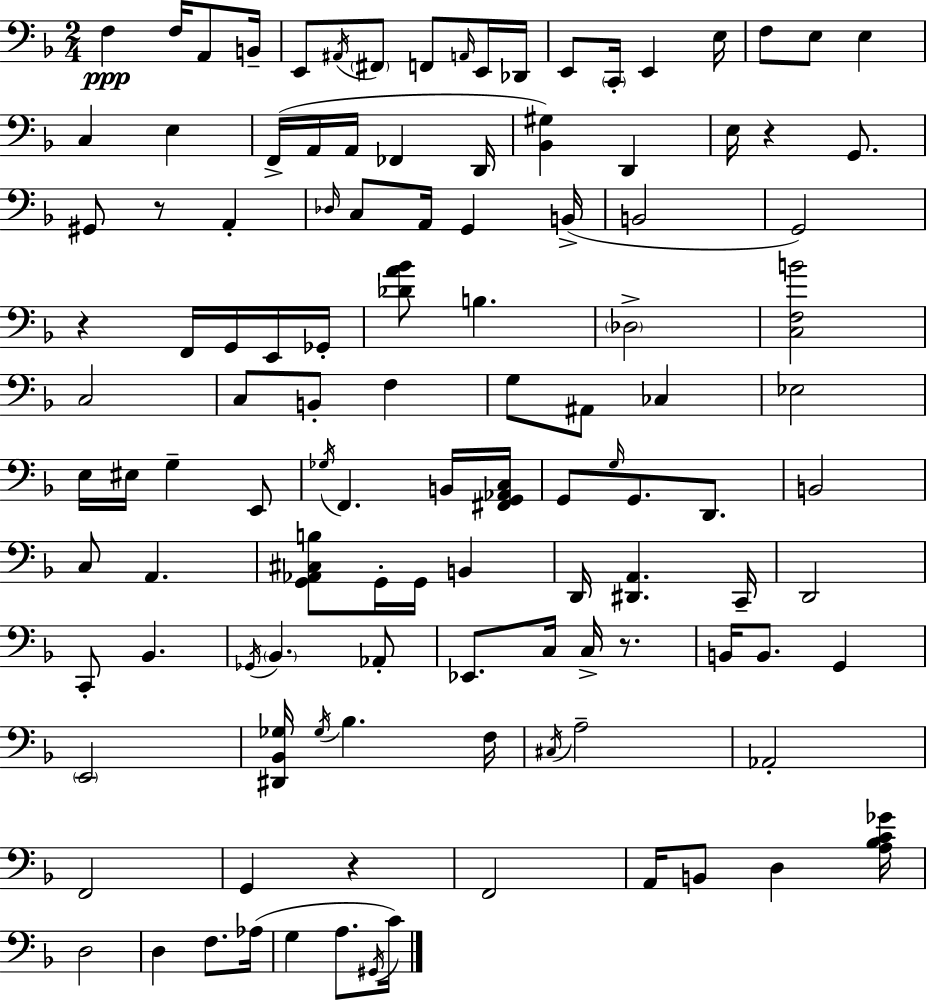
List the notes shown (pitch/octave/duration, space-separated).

F3/q F3/s A2/e B2/s E2/e {A#2/s} F#2/e F2/e {A2/s} E2/s Db2/s E2/e C2/s E2/q E3/s F3/e E3/e E3/q C3/q E3/q F2/s A2/s A2/s Fb2/q D2/s [Bb2,G#3]/q D2/q E3/s R/q G2/e. G#2/e R/e A2/q {Db3/s} C3/e A2/s G2/q B2/s B2/h G2/h R/q F2/s G2/s E2/s Gb2/s [Db4,A4,Bb4]/e B3/q. Db3/h [C3,F3,B4]/h C3/h C3/e B2/e F3/q G3/e A#2/e Cb3/q Eb3/h E3/s E#3/s G3/q E2/e {Gb3/s} F2/q. B2/s [F#2,G2,Ab2,C3]/s G2/e {G3/s} G2/e. D2/e. B2/h C3/e A2/q. [G2,Ab2,C#3,B3]/e G2/s G2/s B2/q D2/s [D#2,A2]/q. C2/s D2/h C2/e Bb2/q. {Gb2/s} Bb2/q. Ab2/e Eb2/e. C3/s C3/s R/e. B2/s B2/e. G2/q E2/h [D#2,Bb2,Gb3]/s {Gb3/s} Bb3/q. F3/s {C#3/s} A3/h Ab2/h F2/h G2/q R/q F2/h A2/s B2/e D3/q [A3,Bb3,C4,Gb4]/s D3/h D3/q F3/e. Ab3/s G3/q A3/e. {G#2/s} C4/s